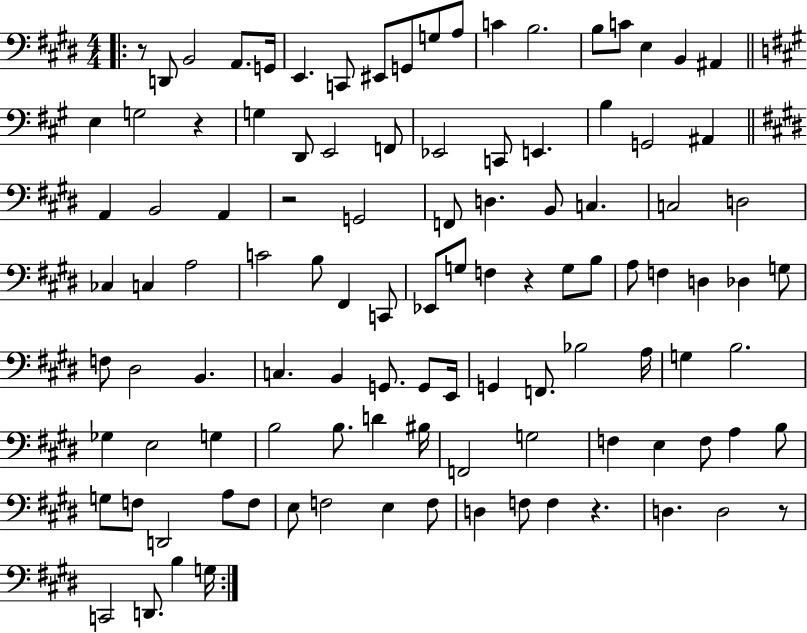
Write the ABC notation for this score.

X:1
T:
M:4/4
L:1/8
K:E clef=bass
|: z =D,, B,,4 A,,3/2 =G,,/2 | E,,3 =C,, ^E,, =G,, =G, A, | =C2 B,6 | B, =C E,2 B,,2 ^A,,2 ||
K:A clef=bass
E,2 =G,4 z2 | =G,2 D,, E,,4 =F,, | _E,,4 =C,, =E,,3 | B,2 =G,,4 ^A,,2 ||
K:E clef=bass
A,,2 B,,4 A,,2 | z4 =G,,4 | =F,, =D,3 B,, =C,3 | =C,4 =D,4 |
_C,2 =C,2 A,4 | =C4 B, F,,2 =C,, | _E,, =G, =F,2 z2 =G, B, | A, =F,2 =D,2 _D,2 =G, |
=F, D,4 B,,3 | =C,3 B,,2 =G,,3/2 =G,, E,,/2 | =G,,2 =F,,3/2 _B,4 A,/2 | =G,2 B,6 |
_G,2 E,4 =G,2 | B,4 B,3/2 =D2 ^B,/2 | =F,,4 =G,4 | =F,2 E,2 =F, A,2 B, |
=G, =F, =D,,4 A, =F, | E, =F,4 E,2 =F, | =D,2 =F, =F,2 z3 | =D,3 =D,4 z |
=C,,4 =D,,3/2 B,2 =G,/2 :|